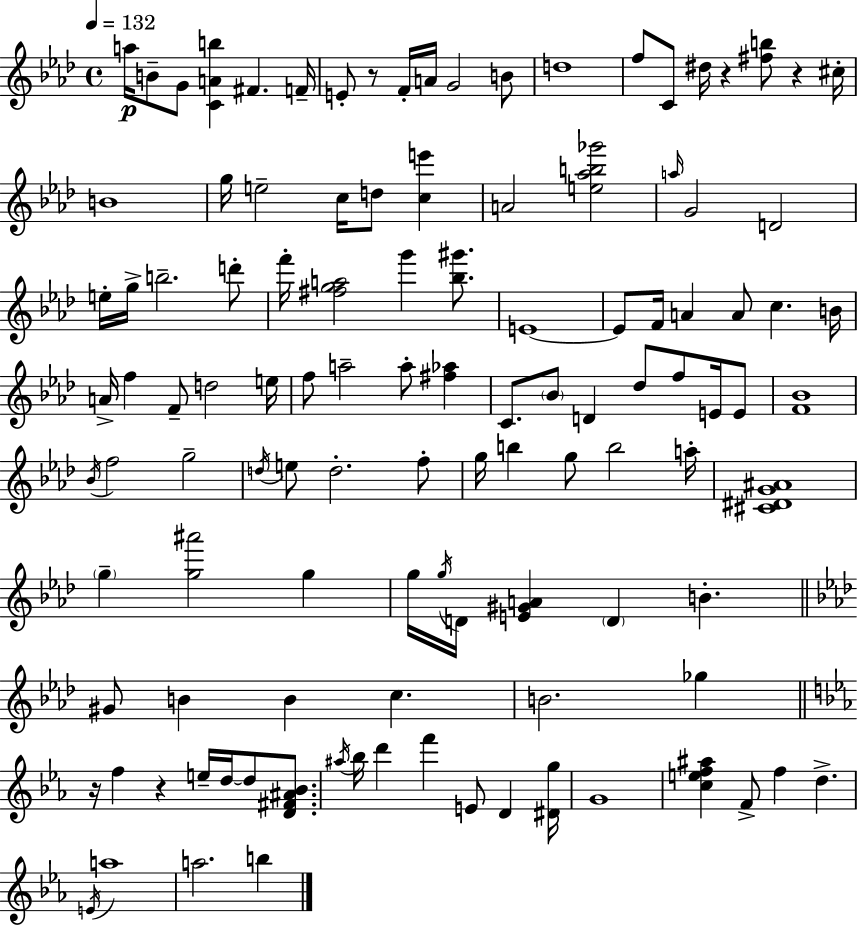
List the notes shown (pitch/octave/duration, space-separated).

A5/s B4/e G4/e [C4,A4,B5]/q F#4/q. F4/s E4/e R/e F4/s A4/s G4/h B4/e D5/w F5/e C4/e D#5/s R/q [F#5,B5]/e R/q C#5/s B4/w G5/s E5/h C5/s D5/e [C5,E6]/q A4/h [E5,Ab5,B5,Gb6]/h {A5/s} G4/h D4/h E5/s G5/s B5/h. D6/e F6/s [F#5,G5,A5]/h G6/q [Bb5,G#6]/e. E4/w E4/e F4/s A4/q A4/e C5/q. B4/s A4/s F5/q F4/e D5/h E5/s F5/e A5/h A5/e [F#5,Ab5]/q C4/e. Bb4/e D4/q Db5/e F5/e E4/s E4/e [F4,Bb4]/w {Bb4/s} F5/h G5/h {D5/s} E5/e D5/h. F5/e G5/s B5/q G5/e B5/h A5/s [C#4,D#4,G4,A#4]/w G5/q [G5,A#6]/h G5/q G5/s {G5/s} D4/s [E4,G#4,A4]/q D4/q B4/q. G#4/e B4/q B4/q C5/q. B4/h. Gb5/q R/s F5/q R/q E5/s D5/s D5/e [D4,F#4,A#4,Bb4]/e. {A#5/s} Bb5/s D6/q F6/q E4/e D4/q [D#4,G5]/s G4/w [C5,E5,F5,A#5]/q F4/e F5/q D5/q. {E4/s} A5/w A5/h. B5/q